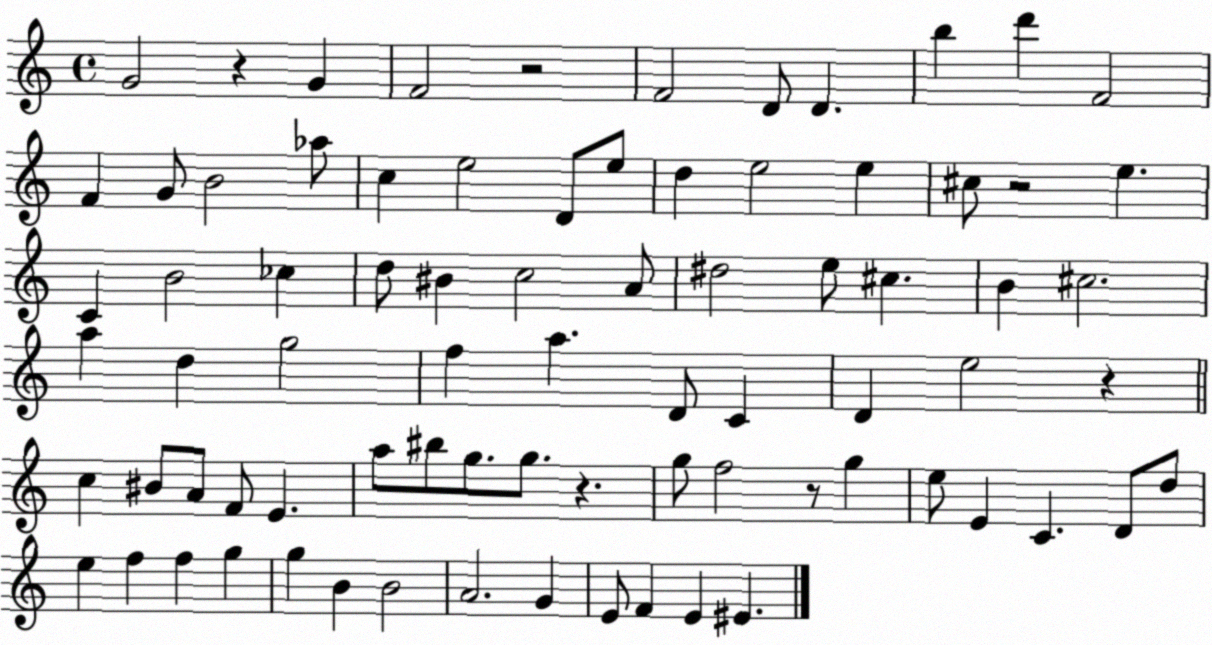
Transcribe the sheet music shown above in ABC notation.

X:1
T:
M:C
L:1/8
K:C
G4 z2 G2 | F4 z4 | F4 D D3 | b2 d'2 F4 |
F2 G B4 _a | c2 e4 D e | d2 e4 e2 | ^c z4 e3 |
C2 B4 _c2 | d ^B2 c4 A | ^d4 e ^c3 | B2 ^c6 |
a2 d2 g4 | f2 a3 D C2 | D2 e4 z2 ||
K:Am
c2 ^B A F E3 | a ^b g3/2 g3/2 z3 | g f4 z g2 | e E2 C3 D d |
e2 f2 f2 g2 | g2 B2 B4 | A6 G2 | E F2 E2 ^E3 |]